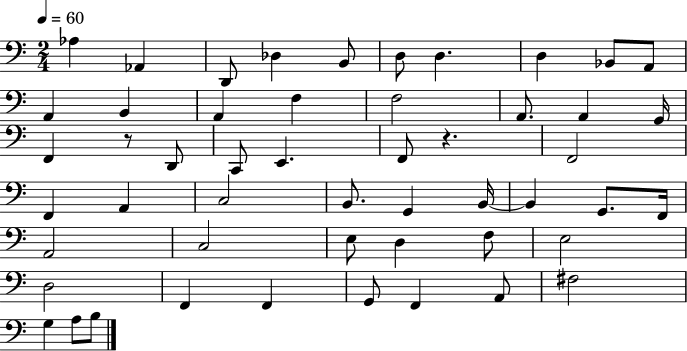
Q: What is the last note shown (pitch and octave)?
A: B3